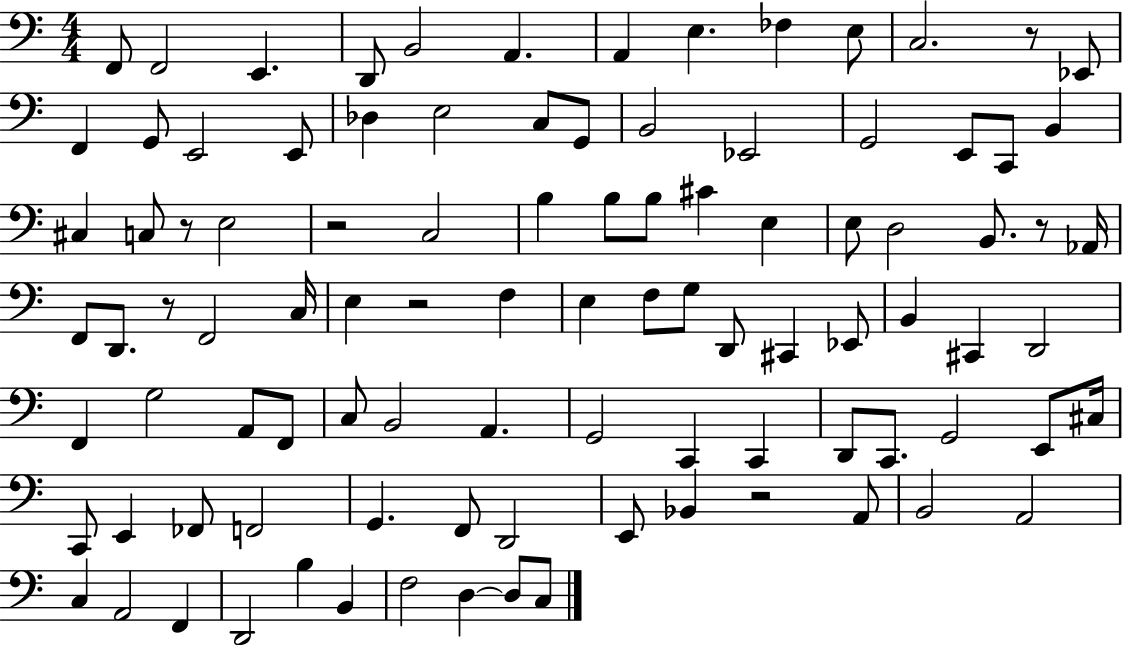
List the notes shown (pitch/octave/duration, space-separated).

F2/e F2/h E2/q. D2/e B2/h A2/q. A2/q E3/q. Fb3/q E3/e C3/h. R/e Eb2/e F2/q G2/e E2/h E2/e Db3/q E3/h C3/e G2/e B2/h Eb2/h G2/h E2/e C2/e B2/q C#3/q C3/e R/e E3/h R/h C3/h B3/q B3/e B3/e C#4/q E3/q E3/e D3/h B2/e. R/e Ab2/s F2/e D2/e. R/e F2/h C3/s E3/q R/h F3/q E3/q F3/e G3/e D2/e C#2/q Eb2/e B2/q C#2/q D2/h F2/q G3/h A2/e F2/e C3/e B2/h A2/q. G2/h C2/q C2/q D2/e C2/e. G2/h E2/e C#3/s C2/e E2/q Fb2/e F2/h G2/q. F2/e D2/h E2/e Bb2/q R/h A2/e B2/h A2/h C3/q A2/h F2/q D2/h B3/q B2/q F3/h D3/q D3/e C3/e